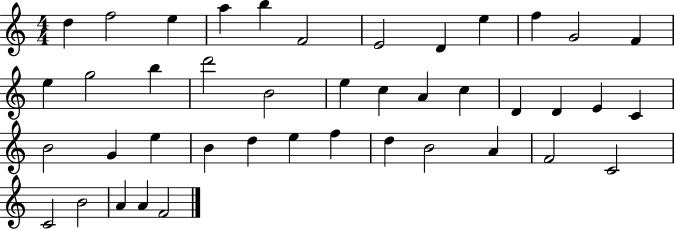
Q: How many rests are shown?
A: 0